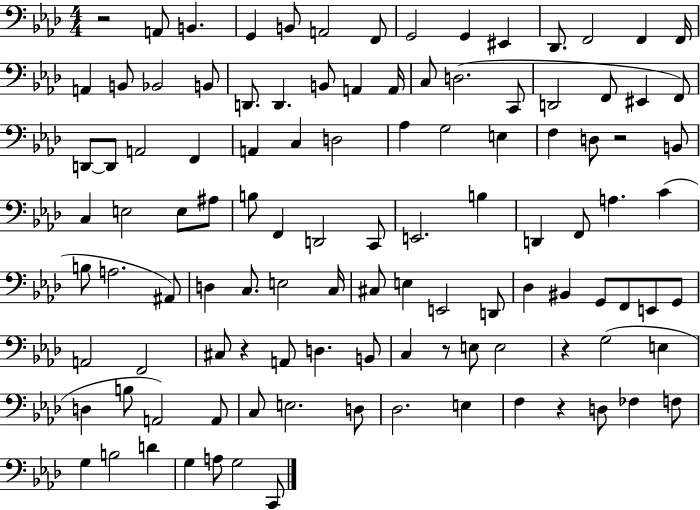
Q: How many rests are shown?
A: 6